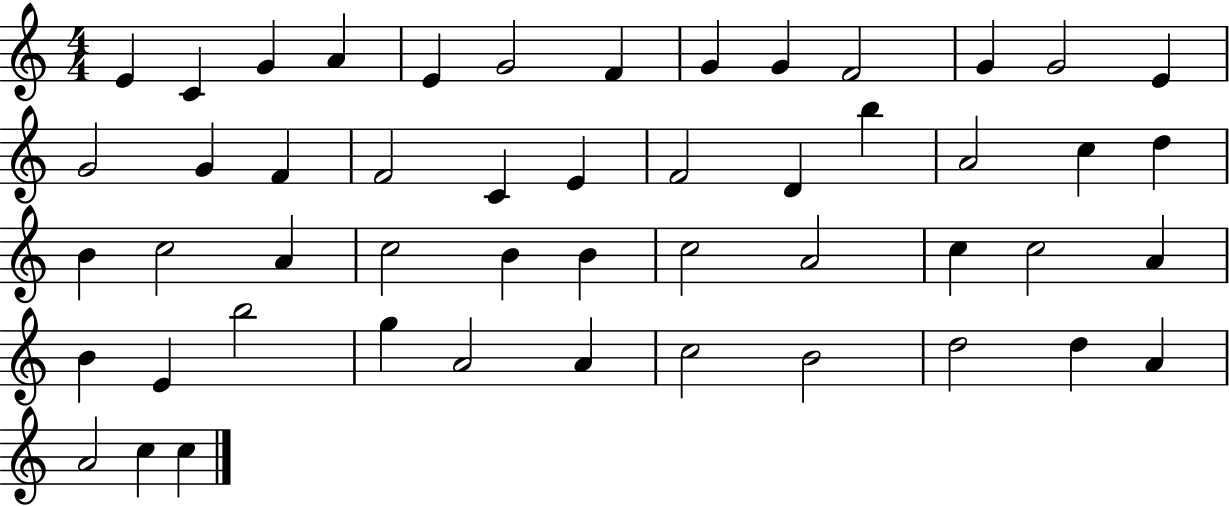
{
  \clef treble
  \numericTimeSignature
  \time 4/4
  \key c \major
  e'4 c'4 g'4 a'4 | e'4 g'2 f'4 | g'4 g'4 f'2 | g'4 g'2 e'4 | \break g'2 g'4 f'4 | f'2 c'4 e'4 | f'2 d'4 b''4 | a'2 c''4 d''4 | \break b'4 c''2 a'4 | c''2 b'4 b'4 | c''2 a'2 | c''4 c''2 a'4 | \break b'4 e'4 b''2 | g''4 a'2 a'4 | c''2 b'2 | d''2 d''4 a'4 | \break a'2 c''4 c''4 | \bar "|."
}